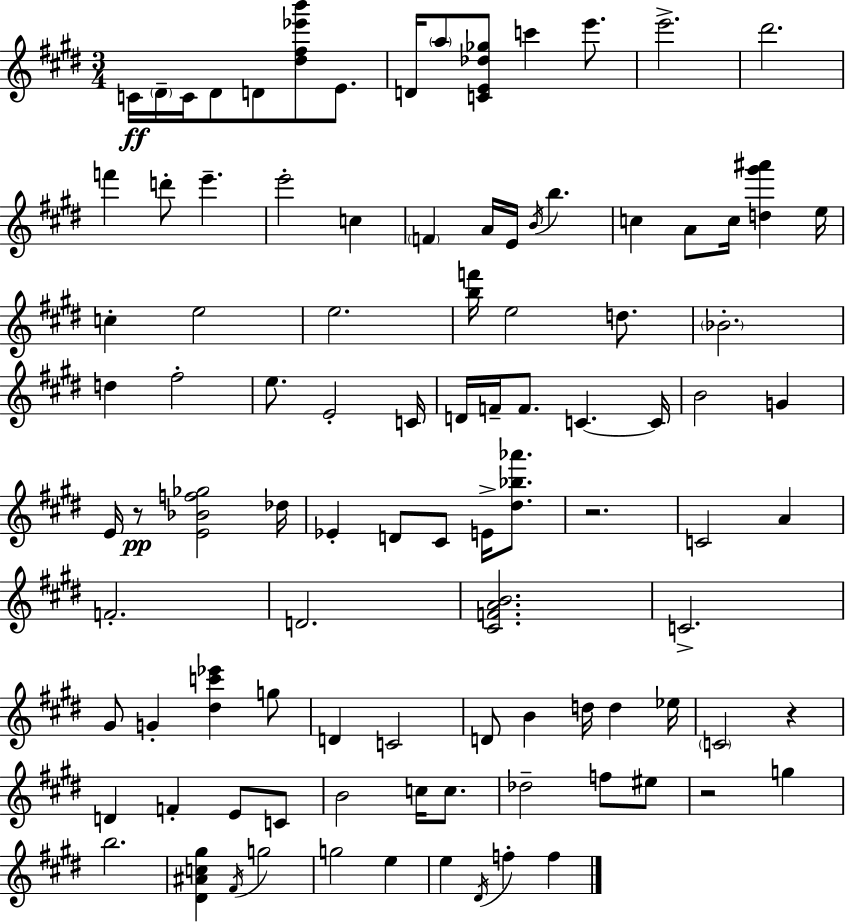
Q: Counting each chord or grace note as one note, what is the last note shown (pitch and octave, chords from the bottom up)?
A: F5